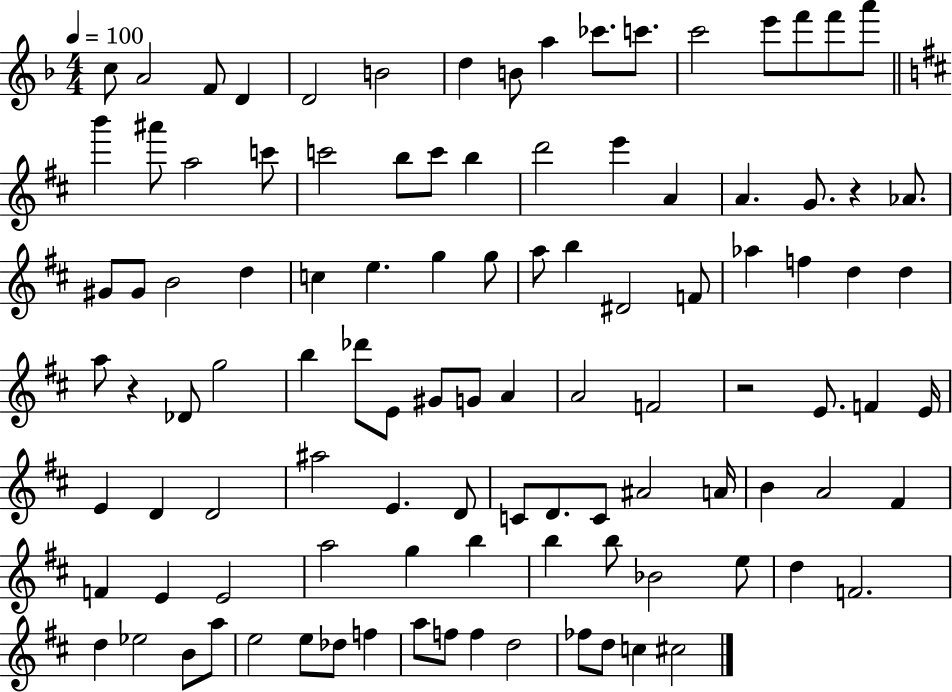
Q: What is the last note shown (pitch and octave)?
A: C#5